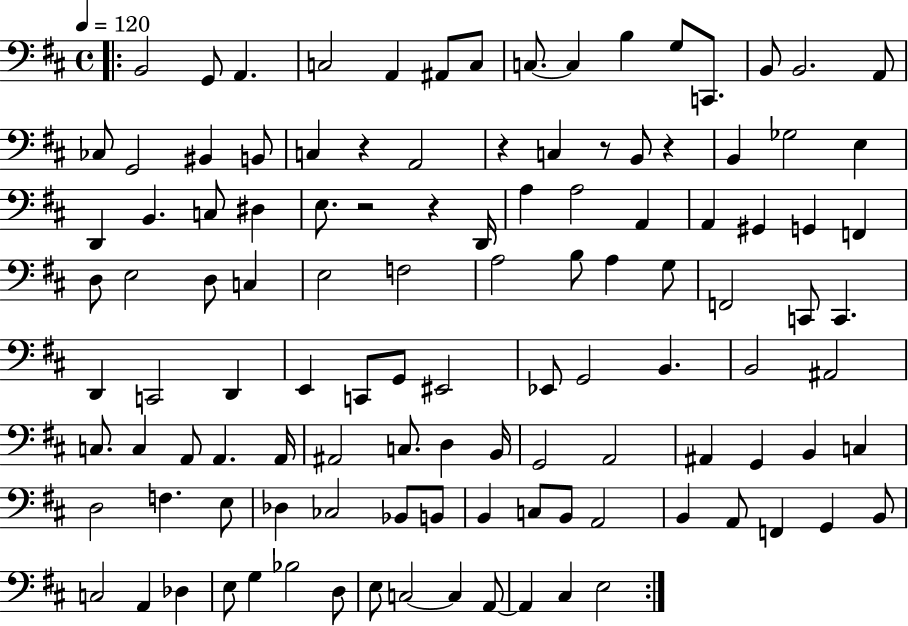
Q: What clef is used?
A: bass